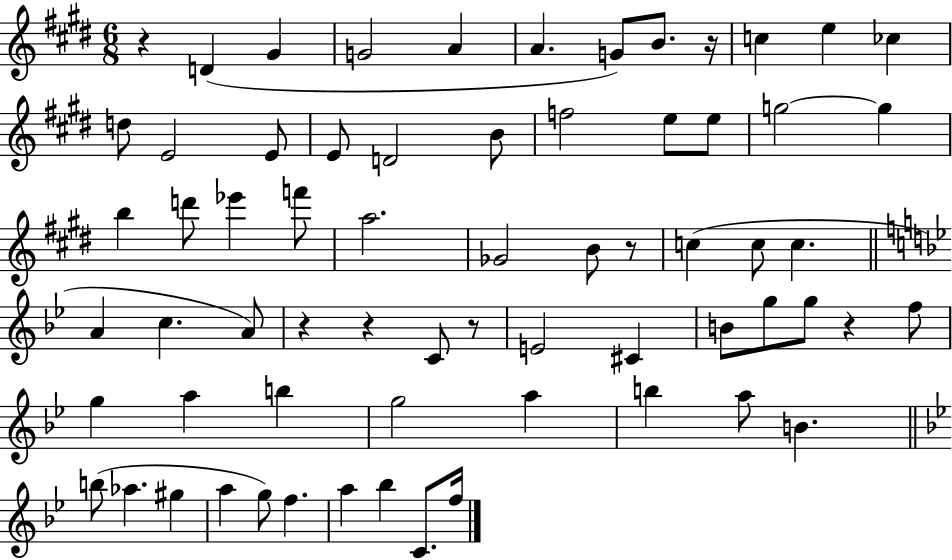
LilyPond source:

{
  \clef treble
  \numericTimeSignature
  \time 6/8
  \key e \major
  r4 d'4( gis'4 | g'2 a'4 | a'4. g'8) b'8. r16 | c''4 e''4 ces''4 | \break d''8 e'2 e'8 | e'8 d'2 b'8 | f''2 e''8 e''8 | g''2~ g''4 | \break b''4 d'''8 ees'''4 f'''8 | a''2. | ges'2 b'8 r8 | c''4( c''8 c''4. | \break \bar "||" \break \key g \minor a'4 c''4. a'8) | r4 r4 c'8 r8 | e'2 cis'4 | b'8 g''8 g''8 r4 f''8 | \break g''4 a''4 b''4 | g''2 a''4 | b''4 a''8 b'4. | \bar "||" \break \key bes \major b''8( aes''4. gis''4 | a''4 g''8) f''4. | a''4 bes''4 c'8. f''16 | \bar "|."
}